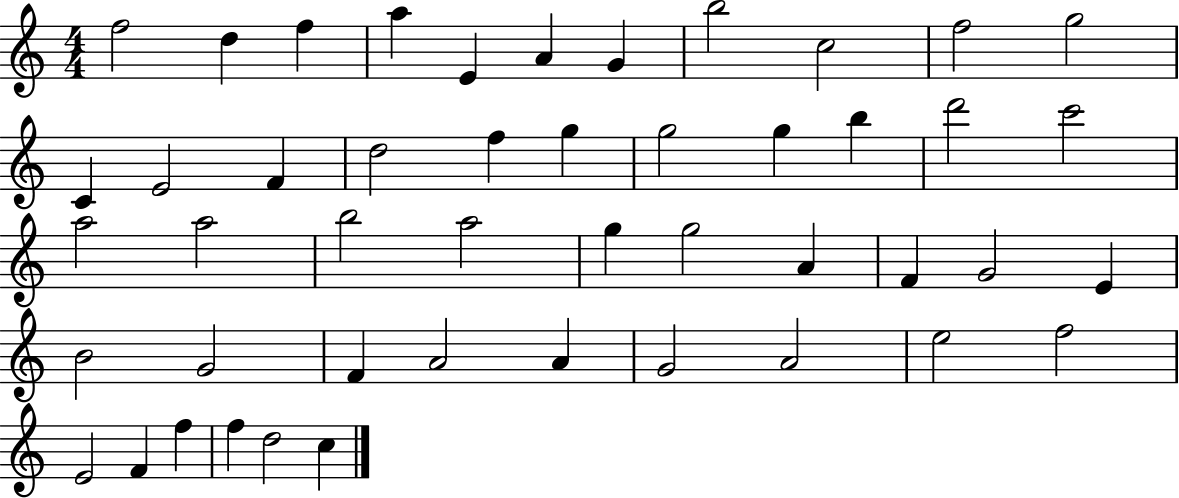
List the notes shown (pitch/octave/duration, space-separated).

F5/h D5/q F5/q A5/q E4/q A4/q G4/q B5/h C5/h F5/h G5/h C4/q E4/h F4/q D5/h F5/q G5/q G5/h G5/q B5/q D6/h C6/h A5/h A5/h B5/h A5/h G5/q G5/h A4/q F4/q G4/h E4/q B4/h G4/h F4/q A4/h A4/q G4/h A4/h E5/h F5/h E4/h F4/q F5/q F5/q D5/h C5/q